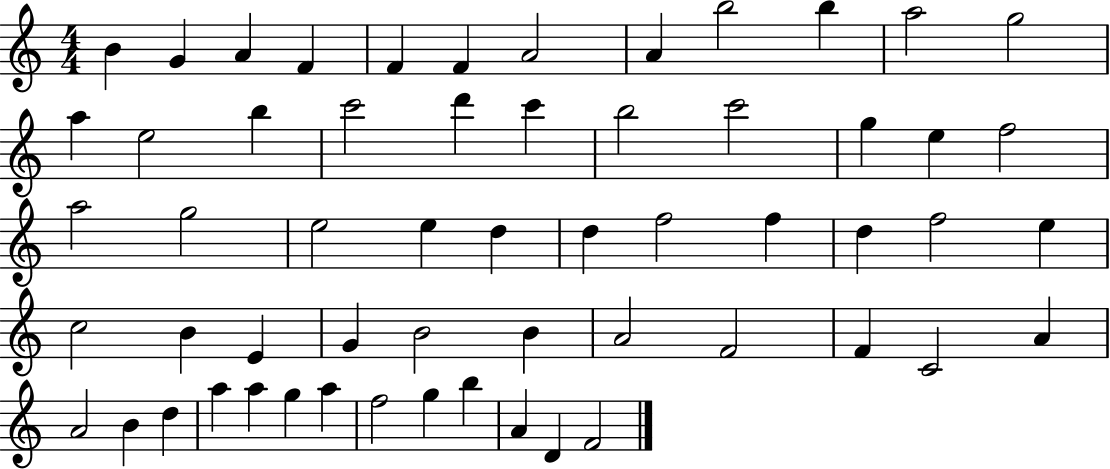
B4/q G4/q A4/q F4/q F4/q F4/q A4/h A4/q B5/h B5/q A5/h G5/h A5/q E5/h B5/q C6/h D6/q C6/q B5/h C6/h G5/q E5/q F5/h A5/h G5/h E5/h E5/q D5/q D5/q F5/h F5/q D5/q F5/h E5/q C5/h B4/q E4/q G4/q B4/h B4/q A4/h F4/h F4/q C4/h A4/q A4/h B4/q D5/q A5/q A5/q G5/q A5/q F5/h G5/q B5/q A4/q D4/q F4/h